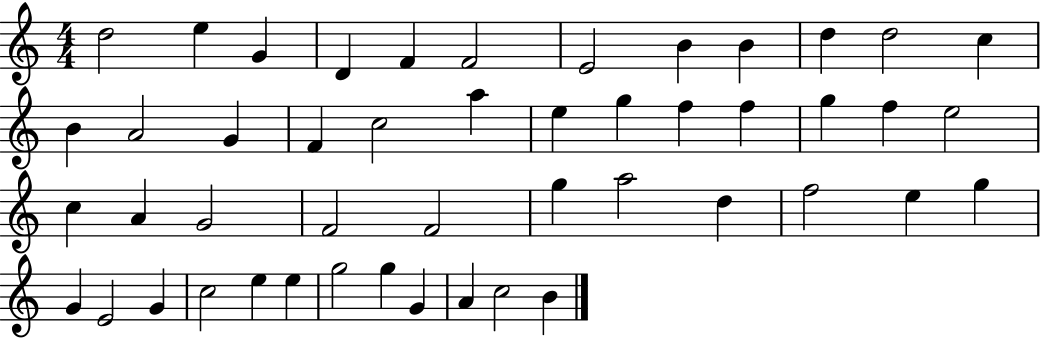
{
  \clef treble
  \numericTimeSignature
  \time 4/4
  \key c \major
  d''2 e''4 g'4 | d'4 f'4 f'2 | e'2 b'4 b'4 | d''4 d''2 c''4 | \break b'4 a'2 g'4 | f'4 c''2 a''4 | e''4 g''4 f''4 f''4 | g''4 f''4 e''2 | \break c''4 a'4 g'2 | f'2 f'2 | g''4 a''2 d''4 | f''2 e''4 g''4 | \break g'4 e'2 g'4 | c''2 e''4 e''4 | g''2 g''4 g'4 | a'4 c''2 b'4 | \break \bar "|."
}